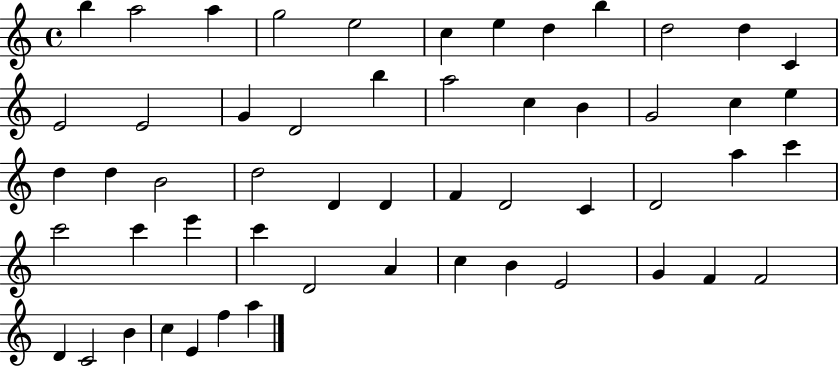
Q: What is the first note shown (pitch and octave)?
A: B5